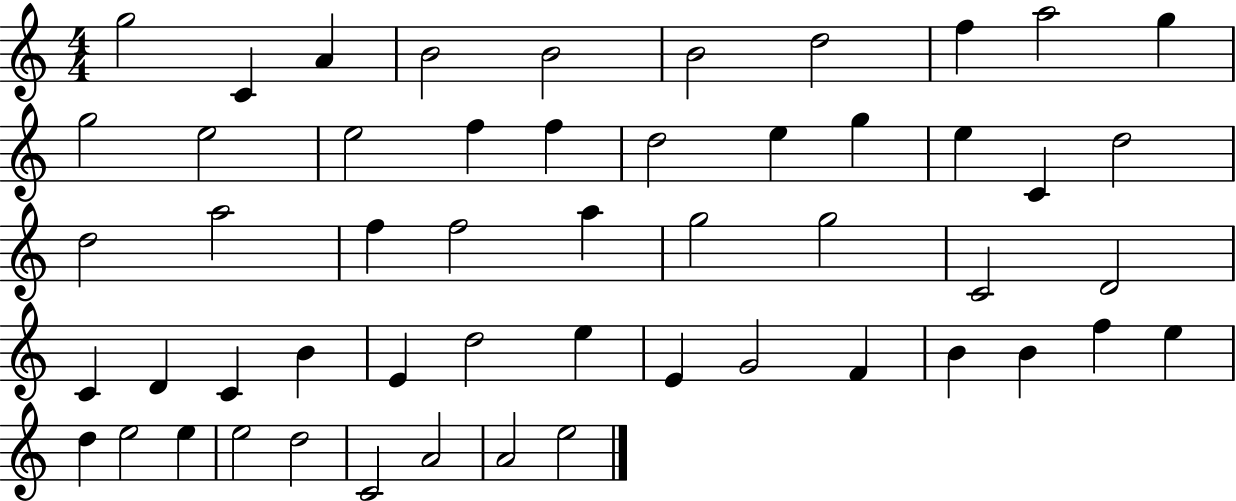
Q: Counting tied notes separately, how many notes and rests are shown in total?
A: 53